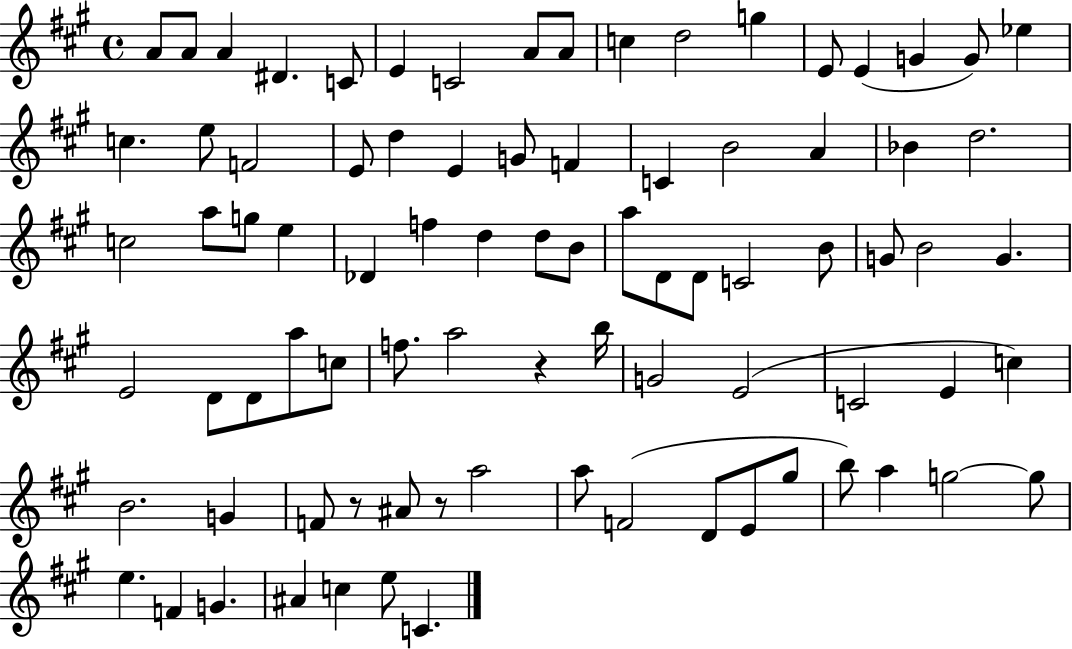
A4/e A4/e A4/q D#4/q. C4/e E4/q C4/h A4/e A4/e C5/q D5/h G5/q E4/e E4/q G4/q G4/e Eb5/q C5/q. E5/e F4/h E4/e D5/q E4/q G4/e F4/q C4/q B4/h A4/q Bb4/q D5/h. C5/h A5/e G5/e E5/q Db4/q F5/q D5/q D5/e B4/e A5/e D4/e D4/e C4/h B4/e G4/e B4/h G4/q. E4/h D4/e D4/e A5/e C5/e F5/e. A5/h R/q B5/s G4/h E4/h C4/h E4/q C5/q B4/h. G4/q F4/e R/e A#4/e R/e A5/h A5/e F4/h D4/e E4/e G#5/e B5/e A5/q G5/h G5/e E5/q. F4/q G4/q. A#4/q C5/q E5/e C4/q.